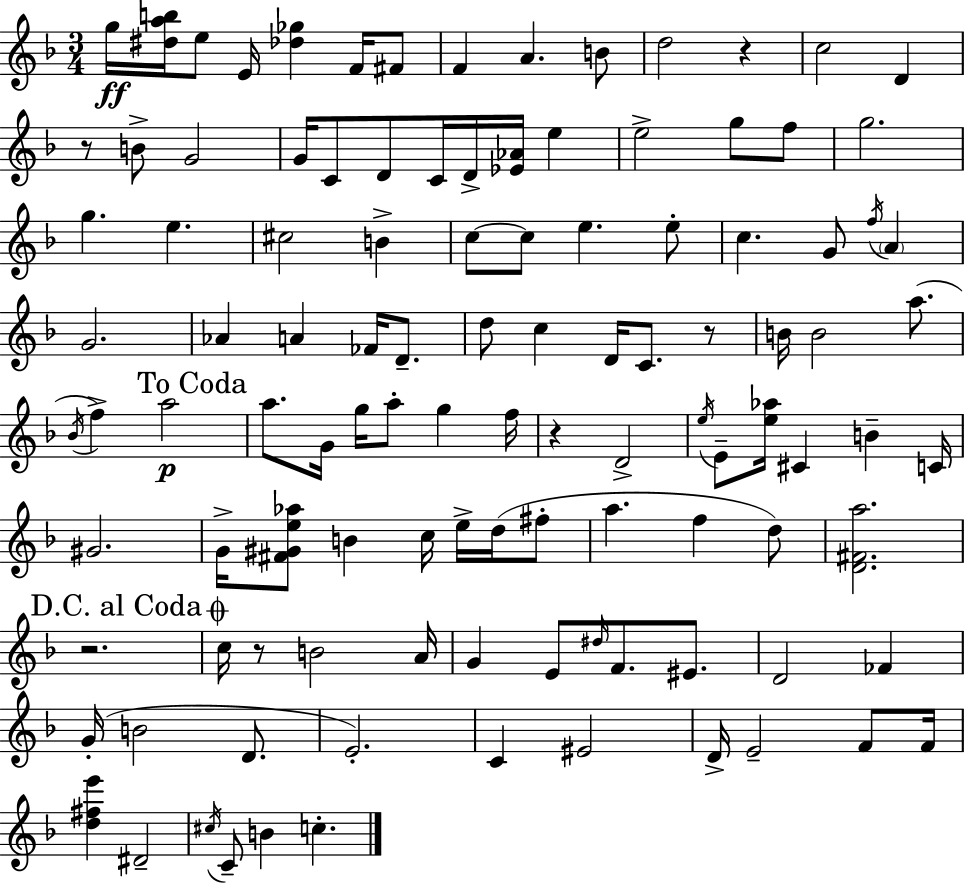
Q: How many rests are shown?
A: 6